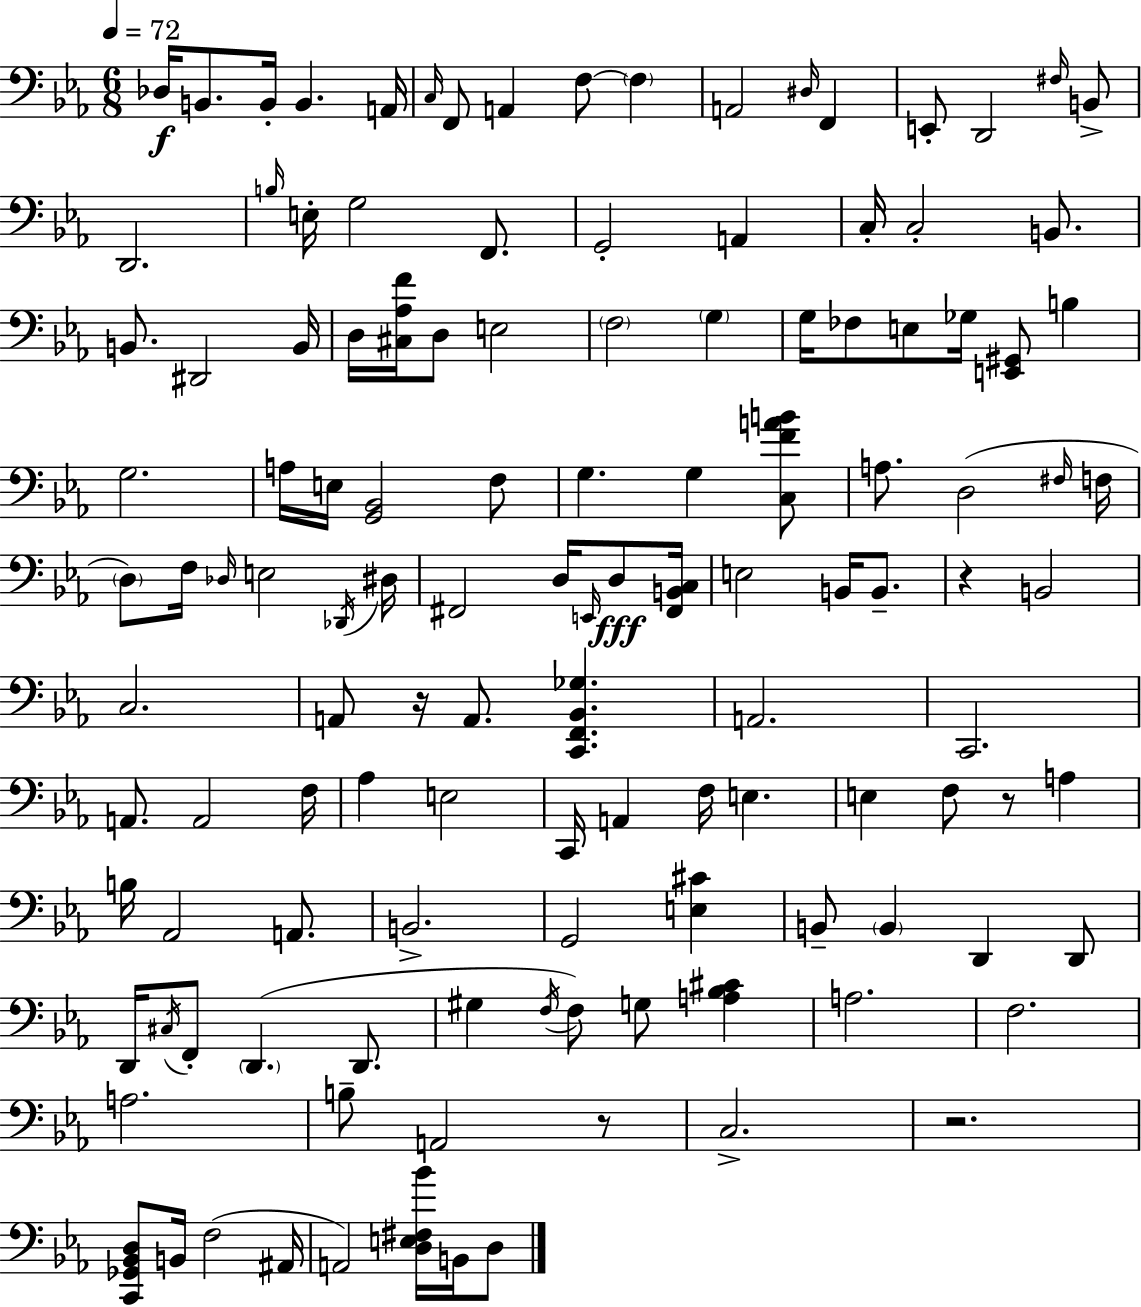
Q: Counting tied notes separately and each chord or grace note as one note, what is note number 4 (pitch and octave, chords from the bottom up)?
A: B2